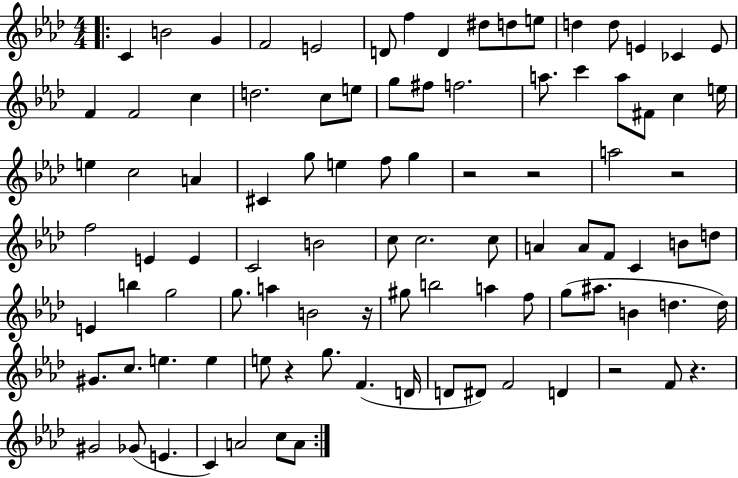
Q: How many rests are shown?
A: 7